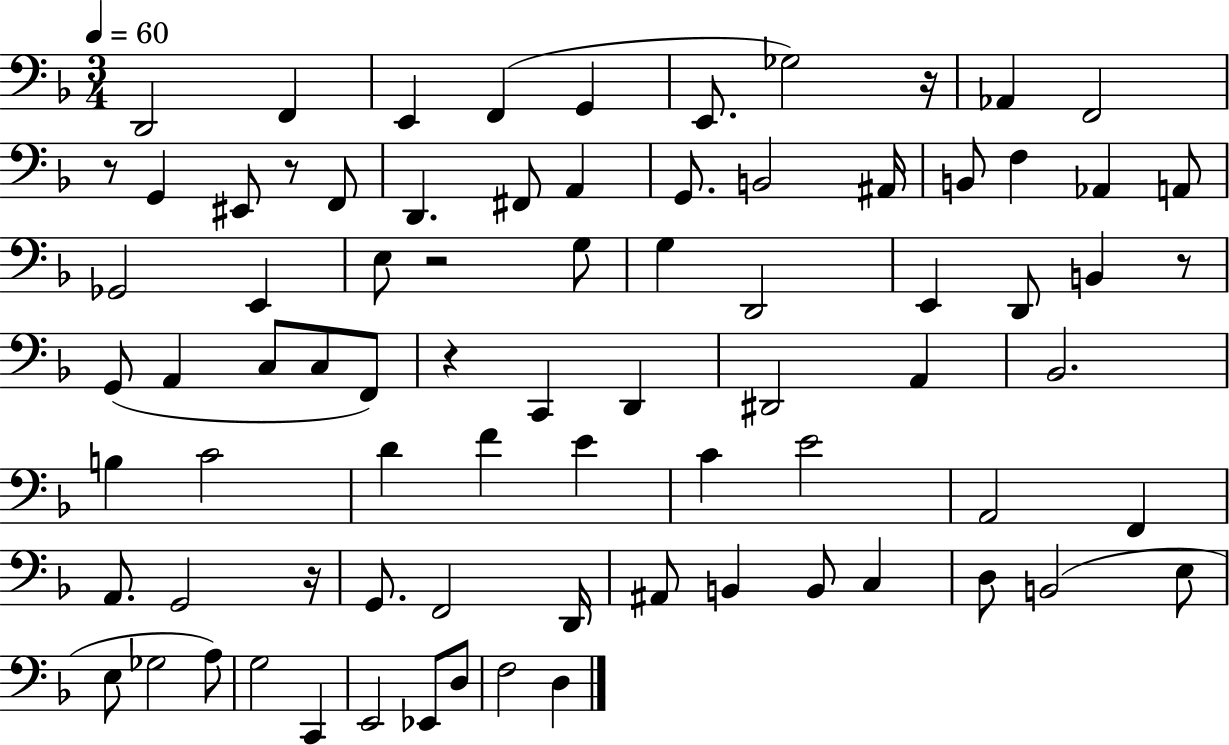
{
  \clef bass
  \numericTimeSignature
  \time 3/4
  \key f \major
  \tempo 4 = 60
  d,2 f,4 | e,4 f,4( g,4 | e,8. ges2) r16 | aes,4 f,2 | \break r8 g,4 eis,8 r8 f,8 | d,4. fis,8 a,4 | g,8. b,2 ais,16 | b,8 f4 aes,4 a,8 | \break ges,2 e,4 | e8 r2 g8 | g4 d,2 | e,4 d,8 b,4 r8 | \break g,8( a,4 c8 c8 f,8) | r4 c,4 d,4 | dis,2 a,4 | bes,2. | \break b4 c'2 | d'4 f'4 e'4 | c'4 e'2 | a,2 f,4 | \break a,8. g,2 r16 | g,8. f,2 d,16 | ais,8 b,4 b,8 c4 | d8 b,2( e8 | \break e8 ges2 a8) | g2 c,4 | e,2 ees,8 d8 | f2 d4 | \break \bar "|."
}